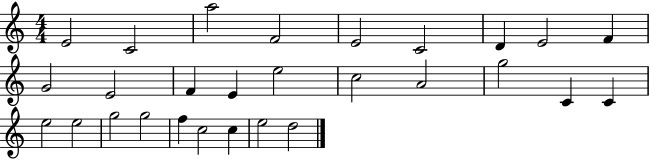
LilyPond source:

{
  \clef treble
  \numericTimeSignature
  \time 4/4
  \key c \major
  e'2 c'2 | a''2 f'2 | e'2 c'2 | d'4 e'2 f'4 | \break g'2 e'2 | f'4 e'4 e''2 | c''2 a'2 | g''2 c'4 c'4 | \break e''2 e''2 | g''2 g''2 | f''4 c''2 c''4 | e''2 d''2 | \break \bar "|."
}